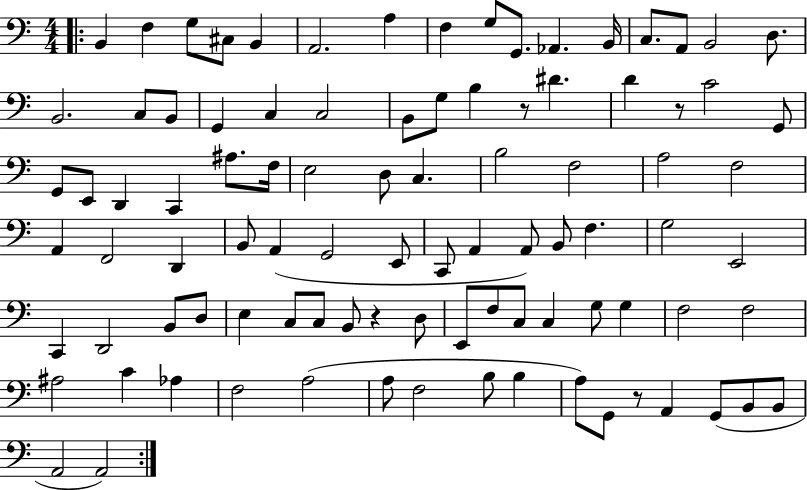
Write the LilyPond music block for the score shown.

{
  \clef bass
  \numericTimeSignature
  \time 4/4
  \key c \major
  \repeat volta 2 { \bar ".|:" b,4 f4 g8 cis8 b,4 | a,2. a4 | f4 g8 g,8. aes,4. b,16 | c8. a,8 b,2 d8. | \break b,2. c8 b,8 | g,4 c4 c2 | b,8 g8 b4 r8 dis'4. | d'4 r8 c'2 g,8 | \break g,8 e,8 d,4 c,4 ais8. f16 | e2 d8 c4. | b2 f2 | a2 f2 | \break a,4 f,2 d,4 | b,8 a,4( g,2 e,8 | c,8 a,4 a,8) b,8 f4. | g2 e,2 | \break c,4 d,2 b,8 d8 | e4 c8 c8 b,8 r4 d8 | e,8 f8 c8 c4 g8 g4 | f2 f2 | \break ais2 c'4 aes4 | f2 a2( | a8 f2 b8 b4 | a8) g,8 r8 a,4 g,8( b,8 b,8 | \break a,2 a,2) | }
}